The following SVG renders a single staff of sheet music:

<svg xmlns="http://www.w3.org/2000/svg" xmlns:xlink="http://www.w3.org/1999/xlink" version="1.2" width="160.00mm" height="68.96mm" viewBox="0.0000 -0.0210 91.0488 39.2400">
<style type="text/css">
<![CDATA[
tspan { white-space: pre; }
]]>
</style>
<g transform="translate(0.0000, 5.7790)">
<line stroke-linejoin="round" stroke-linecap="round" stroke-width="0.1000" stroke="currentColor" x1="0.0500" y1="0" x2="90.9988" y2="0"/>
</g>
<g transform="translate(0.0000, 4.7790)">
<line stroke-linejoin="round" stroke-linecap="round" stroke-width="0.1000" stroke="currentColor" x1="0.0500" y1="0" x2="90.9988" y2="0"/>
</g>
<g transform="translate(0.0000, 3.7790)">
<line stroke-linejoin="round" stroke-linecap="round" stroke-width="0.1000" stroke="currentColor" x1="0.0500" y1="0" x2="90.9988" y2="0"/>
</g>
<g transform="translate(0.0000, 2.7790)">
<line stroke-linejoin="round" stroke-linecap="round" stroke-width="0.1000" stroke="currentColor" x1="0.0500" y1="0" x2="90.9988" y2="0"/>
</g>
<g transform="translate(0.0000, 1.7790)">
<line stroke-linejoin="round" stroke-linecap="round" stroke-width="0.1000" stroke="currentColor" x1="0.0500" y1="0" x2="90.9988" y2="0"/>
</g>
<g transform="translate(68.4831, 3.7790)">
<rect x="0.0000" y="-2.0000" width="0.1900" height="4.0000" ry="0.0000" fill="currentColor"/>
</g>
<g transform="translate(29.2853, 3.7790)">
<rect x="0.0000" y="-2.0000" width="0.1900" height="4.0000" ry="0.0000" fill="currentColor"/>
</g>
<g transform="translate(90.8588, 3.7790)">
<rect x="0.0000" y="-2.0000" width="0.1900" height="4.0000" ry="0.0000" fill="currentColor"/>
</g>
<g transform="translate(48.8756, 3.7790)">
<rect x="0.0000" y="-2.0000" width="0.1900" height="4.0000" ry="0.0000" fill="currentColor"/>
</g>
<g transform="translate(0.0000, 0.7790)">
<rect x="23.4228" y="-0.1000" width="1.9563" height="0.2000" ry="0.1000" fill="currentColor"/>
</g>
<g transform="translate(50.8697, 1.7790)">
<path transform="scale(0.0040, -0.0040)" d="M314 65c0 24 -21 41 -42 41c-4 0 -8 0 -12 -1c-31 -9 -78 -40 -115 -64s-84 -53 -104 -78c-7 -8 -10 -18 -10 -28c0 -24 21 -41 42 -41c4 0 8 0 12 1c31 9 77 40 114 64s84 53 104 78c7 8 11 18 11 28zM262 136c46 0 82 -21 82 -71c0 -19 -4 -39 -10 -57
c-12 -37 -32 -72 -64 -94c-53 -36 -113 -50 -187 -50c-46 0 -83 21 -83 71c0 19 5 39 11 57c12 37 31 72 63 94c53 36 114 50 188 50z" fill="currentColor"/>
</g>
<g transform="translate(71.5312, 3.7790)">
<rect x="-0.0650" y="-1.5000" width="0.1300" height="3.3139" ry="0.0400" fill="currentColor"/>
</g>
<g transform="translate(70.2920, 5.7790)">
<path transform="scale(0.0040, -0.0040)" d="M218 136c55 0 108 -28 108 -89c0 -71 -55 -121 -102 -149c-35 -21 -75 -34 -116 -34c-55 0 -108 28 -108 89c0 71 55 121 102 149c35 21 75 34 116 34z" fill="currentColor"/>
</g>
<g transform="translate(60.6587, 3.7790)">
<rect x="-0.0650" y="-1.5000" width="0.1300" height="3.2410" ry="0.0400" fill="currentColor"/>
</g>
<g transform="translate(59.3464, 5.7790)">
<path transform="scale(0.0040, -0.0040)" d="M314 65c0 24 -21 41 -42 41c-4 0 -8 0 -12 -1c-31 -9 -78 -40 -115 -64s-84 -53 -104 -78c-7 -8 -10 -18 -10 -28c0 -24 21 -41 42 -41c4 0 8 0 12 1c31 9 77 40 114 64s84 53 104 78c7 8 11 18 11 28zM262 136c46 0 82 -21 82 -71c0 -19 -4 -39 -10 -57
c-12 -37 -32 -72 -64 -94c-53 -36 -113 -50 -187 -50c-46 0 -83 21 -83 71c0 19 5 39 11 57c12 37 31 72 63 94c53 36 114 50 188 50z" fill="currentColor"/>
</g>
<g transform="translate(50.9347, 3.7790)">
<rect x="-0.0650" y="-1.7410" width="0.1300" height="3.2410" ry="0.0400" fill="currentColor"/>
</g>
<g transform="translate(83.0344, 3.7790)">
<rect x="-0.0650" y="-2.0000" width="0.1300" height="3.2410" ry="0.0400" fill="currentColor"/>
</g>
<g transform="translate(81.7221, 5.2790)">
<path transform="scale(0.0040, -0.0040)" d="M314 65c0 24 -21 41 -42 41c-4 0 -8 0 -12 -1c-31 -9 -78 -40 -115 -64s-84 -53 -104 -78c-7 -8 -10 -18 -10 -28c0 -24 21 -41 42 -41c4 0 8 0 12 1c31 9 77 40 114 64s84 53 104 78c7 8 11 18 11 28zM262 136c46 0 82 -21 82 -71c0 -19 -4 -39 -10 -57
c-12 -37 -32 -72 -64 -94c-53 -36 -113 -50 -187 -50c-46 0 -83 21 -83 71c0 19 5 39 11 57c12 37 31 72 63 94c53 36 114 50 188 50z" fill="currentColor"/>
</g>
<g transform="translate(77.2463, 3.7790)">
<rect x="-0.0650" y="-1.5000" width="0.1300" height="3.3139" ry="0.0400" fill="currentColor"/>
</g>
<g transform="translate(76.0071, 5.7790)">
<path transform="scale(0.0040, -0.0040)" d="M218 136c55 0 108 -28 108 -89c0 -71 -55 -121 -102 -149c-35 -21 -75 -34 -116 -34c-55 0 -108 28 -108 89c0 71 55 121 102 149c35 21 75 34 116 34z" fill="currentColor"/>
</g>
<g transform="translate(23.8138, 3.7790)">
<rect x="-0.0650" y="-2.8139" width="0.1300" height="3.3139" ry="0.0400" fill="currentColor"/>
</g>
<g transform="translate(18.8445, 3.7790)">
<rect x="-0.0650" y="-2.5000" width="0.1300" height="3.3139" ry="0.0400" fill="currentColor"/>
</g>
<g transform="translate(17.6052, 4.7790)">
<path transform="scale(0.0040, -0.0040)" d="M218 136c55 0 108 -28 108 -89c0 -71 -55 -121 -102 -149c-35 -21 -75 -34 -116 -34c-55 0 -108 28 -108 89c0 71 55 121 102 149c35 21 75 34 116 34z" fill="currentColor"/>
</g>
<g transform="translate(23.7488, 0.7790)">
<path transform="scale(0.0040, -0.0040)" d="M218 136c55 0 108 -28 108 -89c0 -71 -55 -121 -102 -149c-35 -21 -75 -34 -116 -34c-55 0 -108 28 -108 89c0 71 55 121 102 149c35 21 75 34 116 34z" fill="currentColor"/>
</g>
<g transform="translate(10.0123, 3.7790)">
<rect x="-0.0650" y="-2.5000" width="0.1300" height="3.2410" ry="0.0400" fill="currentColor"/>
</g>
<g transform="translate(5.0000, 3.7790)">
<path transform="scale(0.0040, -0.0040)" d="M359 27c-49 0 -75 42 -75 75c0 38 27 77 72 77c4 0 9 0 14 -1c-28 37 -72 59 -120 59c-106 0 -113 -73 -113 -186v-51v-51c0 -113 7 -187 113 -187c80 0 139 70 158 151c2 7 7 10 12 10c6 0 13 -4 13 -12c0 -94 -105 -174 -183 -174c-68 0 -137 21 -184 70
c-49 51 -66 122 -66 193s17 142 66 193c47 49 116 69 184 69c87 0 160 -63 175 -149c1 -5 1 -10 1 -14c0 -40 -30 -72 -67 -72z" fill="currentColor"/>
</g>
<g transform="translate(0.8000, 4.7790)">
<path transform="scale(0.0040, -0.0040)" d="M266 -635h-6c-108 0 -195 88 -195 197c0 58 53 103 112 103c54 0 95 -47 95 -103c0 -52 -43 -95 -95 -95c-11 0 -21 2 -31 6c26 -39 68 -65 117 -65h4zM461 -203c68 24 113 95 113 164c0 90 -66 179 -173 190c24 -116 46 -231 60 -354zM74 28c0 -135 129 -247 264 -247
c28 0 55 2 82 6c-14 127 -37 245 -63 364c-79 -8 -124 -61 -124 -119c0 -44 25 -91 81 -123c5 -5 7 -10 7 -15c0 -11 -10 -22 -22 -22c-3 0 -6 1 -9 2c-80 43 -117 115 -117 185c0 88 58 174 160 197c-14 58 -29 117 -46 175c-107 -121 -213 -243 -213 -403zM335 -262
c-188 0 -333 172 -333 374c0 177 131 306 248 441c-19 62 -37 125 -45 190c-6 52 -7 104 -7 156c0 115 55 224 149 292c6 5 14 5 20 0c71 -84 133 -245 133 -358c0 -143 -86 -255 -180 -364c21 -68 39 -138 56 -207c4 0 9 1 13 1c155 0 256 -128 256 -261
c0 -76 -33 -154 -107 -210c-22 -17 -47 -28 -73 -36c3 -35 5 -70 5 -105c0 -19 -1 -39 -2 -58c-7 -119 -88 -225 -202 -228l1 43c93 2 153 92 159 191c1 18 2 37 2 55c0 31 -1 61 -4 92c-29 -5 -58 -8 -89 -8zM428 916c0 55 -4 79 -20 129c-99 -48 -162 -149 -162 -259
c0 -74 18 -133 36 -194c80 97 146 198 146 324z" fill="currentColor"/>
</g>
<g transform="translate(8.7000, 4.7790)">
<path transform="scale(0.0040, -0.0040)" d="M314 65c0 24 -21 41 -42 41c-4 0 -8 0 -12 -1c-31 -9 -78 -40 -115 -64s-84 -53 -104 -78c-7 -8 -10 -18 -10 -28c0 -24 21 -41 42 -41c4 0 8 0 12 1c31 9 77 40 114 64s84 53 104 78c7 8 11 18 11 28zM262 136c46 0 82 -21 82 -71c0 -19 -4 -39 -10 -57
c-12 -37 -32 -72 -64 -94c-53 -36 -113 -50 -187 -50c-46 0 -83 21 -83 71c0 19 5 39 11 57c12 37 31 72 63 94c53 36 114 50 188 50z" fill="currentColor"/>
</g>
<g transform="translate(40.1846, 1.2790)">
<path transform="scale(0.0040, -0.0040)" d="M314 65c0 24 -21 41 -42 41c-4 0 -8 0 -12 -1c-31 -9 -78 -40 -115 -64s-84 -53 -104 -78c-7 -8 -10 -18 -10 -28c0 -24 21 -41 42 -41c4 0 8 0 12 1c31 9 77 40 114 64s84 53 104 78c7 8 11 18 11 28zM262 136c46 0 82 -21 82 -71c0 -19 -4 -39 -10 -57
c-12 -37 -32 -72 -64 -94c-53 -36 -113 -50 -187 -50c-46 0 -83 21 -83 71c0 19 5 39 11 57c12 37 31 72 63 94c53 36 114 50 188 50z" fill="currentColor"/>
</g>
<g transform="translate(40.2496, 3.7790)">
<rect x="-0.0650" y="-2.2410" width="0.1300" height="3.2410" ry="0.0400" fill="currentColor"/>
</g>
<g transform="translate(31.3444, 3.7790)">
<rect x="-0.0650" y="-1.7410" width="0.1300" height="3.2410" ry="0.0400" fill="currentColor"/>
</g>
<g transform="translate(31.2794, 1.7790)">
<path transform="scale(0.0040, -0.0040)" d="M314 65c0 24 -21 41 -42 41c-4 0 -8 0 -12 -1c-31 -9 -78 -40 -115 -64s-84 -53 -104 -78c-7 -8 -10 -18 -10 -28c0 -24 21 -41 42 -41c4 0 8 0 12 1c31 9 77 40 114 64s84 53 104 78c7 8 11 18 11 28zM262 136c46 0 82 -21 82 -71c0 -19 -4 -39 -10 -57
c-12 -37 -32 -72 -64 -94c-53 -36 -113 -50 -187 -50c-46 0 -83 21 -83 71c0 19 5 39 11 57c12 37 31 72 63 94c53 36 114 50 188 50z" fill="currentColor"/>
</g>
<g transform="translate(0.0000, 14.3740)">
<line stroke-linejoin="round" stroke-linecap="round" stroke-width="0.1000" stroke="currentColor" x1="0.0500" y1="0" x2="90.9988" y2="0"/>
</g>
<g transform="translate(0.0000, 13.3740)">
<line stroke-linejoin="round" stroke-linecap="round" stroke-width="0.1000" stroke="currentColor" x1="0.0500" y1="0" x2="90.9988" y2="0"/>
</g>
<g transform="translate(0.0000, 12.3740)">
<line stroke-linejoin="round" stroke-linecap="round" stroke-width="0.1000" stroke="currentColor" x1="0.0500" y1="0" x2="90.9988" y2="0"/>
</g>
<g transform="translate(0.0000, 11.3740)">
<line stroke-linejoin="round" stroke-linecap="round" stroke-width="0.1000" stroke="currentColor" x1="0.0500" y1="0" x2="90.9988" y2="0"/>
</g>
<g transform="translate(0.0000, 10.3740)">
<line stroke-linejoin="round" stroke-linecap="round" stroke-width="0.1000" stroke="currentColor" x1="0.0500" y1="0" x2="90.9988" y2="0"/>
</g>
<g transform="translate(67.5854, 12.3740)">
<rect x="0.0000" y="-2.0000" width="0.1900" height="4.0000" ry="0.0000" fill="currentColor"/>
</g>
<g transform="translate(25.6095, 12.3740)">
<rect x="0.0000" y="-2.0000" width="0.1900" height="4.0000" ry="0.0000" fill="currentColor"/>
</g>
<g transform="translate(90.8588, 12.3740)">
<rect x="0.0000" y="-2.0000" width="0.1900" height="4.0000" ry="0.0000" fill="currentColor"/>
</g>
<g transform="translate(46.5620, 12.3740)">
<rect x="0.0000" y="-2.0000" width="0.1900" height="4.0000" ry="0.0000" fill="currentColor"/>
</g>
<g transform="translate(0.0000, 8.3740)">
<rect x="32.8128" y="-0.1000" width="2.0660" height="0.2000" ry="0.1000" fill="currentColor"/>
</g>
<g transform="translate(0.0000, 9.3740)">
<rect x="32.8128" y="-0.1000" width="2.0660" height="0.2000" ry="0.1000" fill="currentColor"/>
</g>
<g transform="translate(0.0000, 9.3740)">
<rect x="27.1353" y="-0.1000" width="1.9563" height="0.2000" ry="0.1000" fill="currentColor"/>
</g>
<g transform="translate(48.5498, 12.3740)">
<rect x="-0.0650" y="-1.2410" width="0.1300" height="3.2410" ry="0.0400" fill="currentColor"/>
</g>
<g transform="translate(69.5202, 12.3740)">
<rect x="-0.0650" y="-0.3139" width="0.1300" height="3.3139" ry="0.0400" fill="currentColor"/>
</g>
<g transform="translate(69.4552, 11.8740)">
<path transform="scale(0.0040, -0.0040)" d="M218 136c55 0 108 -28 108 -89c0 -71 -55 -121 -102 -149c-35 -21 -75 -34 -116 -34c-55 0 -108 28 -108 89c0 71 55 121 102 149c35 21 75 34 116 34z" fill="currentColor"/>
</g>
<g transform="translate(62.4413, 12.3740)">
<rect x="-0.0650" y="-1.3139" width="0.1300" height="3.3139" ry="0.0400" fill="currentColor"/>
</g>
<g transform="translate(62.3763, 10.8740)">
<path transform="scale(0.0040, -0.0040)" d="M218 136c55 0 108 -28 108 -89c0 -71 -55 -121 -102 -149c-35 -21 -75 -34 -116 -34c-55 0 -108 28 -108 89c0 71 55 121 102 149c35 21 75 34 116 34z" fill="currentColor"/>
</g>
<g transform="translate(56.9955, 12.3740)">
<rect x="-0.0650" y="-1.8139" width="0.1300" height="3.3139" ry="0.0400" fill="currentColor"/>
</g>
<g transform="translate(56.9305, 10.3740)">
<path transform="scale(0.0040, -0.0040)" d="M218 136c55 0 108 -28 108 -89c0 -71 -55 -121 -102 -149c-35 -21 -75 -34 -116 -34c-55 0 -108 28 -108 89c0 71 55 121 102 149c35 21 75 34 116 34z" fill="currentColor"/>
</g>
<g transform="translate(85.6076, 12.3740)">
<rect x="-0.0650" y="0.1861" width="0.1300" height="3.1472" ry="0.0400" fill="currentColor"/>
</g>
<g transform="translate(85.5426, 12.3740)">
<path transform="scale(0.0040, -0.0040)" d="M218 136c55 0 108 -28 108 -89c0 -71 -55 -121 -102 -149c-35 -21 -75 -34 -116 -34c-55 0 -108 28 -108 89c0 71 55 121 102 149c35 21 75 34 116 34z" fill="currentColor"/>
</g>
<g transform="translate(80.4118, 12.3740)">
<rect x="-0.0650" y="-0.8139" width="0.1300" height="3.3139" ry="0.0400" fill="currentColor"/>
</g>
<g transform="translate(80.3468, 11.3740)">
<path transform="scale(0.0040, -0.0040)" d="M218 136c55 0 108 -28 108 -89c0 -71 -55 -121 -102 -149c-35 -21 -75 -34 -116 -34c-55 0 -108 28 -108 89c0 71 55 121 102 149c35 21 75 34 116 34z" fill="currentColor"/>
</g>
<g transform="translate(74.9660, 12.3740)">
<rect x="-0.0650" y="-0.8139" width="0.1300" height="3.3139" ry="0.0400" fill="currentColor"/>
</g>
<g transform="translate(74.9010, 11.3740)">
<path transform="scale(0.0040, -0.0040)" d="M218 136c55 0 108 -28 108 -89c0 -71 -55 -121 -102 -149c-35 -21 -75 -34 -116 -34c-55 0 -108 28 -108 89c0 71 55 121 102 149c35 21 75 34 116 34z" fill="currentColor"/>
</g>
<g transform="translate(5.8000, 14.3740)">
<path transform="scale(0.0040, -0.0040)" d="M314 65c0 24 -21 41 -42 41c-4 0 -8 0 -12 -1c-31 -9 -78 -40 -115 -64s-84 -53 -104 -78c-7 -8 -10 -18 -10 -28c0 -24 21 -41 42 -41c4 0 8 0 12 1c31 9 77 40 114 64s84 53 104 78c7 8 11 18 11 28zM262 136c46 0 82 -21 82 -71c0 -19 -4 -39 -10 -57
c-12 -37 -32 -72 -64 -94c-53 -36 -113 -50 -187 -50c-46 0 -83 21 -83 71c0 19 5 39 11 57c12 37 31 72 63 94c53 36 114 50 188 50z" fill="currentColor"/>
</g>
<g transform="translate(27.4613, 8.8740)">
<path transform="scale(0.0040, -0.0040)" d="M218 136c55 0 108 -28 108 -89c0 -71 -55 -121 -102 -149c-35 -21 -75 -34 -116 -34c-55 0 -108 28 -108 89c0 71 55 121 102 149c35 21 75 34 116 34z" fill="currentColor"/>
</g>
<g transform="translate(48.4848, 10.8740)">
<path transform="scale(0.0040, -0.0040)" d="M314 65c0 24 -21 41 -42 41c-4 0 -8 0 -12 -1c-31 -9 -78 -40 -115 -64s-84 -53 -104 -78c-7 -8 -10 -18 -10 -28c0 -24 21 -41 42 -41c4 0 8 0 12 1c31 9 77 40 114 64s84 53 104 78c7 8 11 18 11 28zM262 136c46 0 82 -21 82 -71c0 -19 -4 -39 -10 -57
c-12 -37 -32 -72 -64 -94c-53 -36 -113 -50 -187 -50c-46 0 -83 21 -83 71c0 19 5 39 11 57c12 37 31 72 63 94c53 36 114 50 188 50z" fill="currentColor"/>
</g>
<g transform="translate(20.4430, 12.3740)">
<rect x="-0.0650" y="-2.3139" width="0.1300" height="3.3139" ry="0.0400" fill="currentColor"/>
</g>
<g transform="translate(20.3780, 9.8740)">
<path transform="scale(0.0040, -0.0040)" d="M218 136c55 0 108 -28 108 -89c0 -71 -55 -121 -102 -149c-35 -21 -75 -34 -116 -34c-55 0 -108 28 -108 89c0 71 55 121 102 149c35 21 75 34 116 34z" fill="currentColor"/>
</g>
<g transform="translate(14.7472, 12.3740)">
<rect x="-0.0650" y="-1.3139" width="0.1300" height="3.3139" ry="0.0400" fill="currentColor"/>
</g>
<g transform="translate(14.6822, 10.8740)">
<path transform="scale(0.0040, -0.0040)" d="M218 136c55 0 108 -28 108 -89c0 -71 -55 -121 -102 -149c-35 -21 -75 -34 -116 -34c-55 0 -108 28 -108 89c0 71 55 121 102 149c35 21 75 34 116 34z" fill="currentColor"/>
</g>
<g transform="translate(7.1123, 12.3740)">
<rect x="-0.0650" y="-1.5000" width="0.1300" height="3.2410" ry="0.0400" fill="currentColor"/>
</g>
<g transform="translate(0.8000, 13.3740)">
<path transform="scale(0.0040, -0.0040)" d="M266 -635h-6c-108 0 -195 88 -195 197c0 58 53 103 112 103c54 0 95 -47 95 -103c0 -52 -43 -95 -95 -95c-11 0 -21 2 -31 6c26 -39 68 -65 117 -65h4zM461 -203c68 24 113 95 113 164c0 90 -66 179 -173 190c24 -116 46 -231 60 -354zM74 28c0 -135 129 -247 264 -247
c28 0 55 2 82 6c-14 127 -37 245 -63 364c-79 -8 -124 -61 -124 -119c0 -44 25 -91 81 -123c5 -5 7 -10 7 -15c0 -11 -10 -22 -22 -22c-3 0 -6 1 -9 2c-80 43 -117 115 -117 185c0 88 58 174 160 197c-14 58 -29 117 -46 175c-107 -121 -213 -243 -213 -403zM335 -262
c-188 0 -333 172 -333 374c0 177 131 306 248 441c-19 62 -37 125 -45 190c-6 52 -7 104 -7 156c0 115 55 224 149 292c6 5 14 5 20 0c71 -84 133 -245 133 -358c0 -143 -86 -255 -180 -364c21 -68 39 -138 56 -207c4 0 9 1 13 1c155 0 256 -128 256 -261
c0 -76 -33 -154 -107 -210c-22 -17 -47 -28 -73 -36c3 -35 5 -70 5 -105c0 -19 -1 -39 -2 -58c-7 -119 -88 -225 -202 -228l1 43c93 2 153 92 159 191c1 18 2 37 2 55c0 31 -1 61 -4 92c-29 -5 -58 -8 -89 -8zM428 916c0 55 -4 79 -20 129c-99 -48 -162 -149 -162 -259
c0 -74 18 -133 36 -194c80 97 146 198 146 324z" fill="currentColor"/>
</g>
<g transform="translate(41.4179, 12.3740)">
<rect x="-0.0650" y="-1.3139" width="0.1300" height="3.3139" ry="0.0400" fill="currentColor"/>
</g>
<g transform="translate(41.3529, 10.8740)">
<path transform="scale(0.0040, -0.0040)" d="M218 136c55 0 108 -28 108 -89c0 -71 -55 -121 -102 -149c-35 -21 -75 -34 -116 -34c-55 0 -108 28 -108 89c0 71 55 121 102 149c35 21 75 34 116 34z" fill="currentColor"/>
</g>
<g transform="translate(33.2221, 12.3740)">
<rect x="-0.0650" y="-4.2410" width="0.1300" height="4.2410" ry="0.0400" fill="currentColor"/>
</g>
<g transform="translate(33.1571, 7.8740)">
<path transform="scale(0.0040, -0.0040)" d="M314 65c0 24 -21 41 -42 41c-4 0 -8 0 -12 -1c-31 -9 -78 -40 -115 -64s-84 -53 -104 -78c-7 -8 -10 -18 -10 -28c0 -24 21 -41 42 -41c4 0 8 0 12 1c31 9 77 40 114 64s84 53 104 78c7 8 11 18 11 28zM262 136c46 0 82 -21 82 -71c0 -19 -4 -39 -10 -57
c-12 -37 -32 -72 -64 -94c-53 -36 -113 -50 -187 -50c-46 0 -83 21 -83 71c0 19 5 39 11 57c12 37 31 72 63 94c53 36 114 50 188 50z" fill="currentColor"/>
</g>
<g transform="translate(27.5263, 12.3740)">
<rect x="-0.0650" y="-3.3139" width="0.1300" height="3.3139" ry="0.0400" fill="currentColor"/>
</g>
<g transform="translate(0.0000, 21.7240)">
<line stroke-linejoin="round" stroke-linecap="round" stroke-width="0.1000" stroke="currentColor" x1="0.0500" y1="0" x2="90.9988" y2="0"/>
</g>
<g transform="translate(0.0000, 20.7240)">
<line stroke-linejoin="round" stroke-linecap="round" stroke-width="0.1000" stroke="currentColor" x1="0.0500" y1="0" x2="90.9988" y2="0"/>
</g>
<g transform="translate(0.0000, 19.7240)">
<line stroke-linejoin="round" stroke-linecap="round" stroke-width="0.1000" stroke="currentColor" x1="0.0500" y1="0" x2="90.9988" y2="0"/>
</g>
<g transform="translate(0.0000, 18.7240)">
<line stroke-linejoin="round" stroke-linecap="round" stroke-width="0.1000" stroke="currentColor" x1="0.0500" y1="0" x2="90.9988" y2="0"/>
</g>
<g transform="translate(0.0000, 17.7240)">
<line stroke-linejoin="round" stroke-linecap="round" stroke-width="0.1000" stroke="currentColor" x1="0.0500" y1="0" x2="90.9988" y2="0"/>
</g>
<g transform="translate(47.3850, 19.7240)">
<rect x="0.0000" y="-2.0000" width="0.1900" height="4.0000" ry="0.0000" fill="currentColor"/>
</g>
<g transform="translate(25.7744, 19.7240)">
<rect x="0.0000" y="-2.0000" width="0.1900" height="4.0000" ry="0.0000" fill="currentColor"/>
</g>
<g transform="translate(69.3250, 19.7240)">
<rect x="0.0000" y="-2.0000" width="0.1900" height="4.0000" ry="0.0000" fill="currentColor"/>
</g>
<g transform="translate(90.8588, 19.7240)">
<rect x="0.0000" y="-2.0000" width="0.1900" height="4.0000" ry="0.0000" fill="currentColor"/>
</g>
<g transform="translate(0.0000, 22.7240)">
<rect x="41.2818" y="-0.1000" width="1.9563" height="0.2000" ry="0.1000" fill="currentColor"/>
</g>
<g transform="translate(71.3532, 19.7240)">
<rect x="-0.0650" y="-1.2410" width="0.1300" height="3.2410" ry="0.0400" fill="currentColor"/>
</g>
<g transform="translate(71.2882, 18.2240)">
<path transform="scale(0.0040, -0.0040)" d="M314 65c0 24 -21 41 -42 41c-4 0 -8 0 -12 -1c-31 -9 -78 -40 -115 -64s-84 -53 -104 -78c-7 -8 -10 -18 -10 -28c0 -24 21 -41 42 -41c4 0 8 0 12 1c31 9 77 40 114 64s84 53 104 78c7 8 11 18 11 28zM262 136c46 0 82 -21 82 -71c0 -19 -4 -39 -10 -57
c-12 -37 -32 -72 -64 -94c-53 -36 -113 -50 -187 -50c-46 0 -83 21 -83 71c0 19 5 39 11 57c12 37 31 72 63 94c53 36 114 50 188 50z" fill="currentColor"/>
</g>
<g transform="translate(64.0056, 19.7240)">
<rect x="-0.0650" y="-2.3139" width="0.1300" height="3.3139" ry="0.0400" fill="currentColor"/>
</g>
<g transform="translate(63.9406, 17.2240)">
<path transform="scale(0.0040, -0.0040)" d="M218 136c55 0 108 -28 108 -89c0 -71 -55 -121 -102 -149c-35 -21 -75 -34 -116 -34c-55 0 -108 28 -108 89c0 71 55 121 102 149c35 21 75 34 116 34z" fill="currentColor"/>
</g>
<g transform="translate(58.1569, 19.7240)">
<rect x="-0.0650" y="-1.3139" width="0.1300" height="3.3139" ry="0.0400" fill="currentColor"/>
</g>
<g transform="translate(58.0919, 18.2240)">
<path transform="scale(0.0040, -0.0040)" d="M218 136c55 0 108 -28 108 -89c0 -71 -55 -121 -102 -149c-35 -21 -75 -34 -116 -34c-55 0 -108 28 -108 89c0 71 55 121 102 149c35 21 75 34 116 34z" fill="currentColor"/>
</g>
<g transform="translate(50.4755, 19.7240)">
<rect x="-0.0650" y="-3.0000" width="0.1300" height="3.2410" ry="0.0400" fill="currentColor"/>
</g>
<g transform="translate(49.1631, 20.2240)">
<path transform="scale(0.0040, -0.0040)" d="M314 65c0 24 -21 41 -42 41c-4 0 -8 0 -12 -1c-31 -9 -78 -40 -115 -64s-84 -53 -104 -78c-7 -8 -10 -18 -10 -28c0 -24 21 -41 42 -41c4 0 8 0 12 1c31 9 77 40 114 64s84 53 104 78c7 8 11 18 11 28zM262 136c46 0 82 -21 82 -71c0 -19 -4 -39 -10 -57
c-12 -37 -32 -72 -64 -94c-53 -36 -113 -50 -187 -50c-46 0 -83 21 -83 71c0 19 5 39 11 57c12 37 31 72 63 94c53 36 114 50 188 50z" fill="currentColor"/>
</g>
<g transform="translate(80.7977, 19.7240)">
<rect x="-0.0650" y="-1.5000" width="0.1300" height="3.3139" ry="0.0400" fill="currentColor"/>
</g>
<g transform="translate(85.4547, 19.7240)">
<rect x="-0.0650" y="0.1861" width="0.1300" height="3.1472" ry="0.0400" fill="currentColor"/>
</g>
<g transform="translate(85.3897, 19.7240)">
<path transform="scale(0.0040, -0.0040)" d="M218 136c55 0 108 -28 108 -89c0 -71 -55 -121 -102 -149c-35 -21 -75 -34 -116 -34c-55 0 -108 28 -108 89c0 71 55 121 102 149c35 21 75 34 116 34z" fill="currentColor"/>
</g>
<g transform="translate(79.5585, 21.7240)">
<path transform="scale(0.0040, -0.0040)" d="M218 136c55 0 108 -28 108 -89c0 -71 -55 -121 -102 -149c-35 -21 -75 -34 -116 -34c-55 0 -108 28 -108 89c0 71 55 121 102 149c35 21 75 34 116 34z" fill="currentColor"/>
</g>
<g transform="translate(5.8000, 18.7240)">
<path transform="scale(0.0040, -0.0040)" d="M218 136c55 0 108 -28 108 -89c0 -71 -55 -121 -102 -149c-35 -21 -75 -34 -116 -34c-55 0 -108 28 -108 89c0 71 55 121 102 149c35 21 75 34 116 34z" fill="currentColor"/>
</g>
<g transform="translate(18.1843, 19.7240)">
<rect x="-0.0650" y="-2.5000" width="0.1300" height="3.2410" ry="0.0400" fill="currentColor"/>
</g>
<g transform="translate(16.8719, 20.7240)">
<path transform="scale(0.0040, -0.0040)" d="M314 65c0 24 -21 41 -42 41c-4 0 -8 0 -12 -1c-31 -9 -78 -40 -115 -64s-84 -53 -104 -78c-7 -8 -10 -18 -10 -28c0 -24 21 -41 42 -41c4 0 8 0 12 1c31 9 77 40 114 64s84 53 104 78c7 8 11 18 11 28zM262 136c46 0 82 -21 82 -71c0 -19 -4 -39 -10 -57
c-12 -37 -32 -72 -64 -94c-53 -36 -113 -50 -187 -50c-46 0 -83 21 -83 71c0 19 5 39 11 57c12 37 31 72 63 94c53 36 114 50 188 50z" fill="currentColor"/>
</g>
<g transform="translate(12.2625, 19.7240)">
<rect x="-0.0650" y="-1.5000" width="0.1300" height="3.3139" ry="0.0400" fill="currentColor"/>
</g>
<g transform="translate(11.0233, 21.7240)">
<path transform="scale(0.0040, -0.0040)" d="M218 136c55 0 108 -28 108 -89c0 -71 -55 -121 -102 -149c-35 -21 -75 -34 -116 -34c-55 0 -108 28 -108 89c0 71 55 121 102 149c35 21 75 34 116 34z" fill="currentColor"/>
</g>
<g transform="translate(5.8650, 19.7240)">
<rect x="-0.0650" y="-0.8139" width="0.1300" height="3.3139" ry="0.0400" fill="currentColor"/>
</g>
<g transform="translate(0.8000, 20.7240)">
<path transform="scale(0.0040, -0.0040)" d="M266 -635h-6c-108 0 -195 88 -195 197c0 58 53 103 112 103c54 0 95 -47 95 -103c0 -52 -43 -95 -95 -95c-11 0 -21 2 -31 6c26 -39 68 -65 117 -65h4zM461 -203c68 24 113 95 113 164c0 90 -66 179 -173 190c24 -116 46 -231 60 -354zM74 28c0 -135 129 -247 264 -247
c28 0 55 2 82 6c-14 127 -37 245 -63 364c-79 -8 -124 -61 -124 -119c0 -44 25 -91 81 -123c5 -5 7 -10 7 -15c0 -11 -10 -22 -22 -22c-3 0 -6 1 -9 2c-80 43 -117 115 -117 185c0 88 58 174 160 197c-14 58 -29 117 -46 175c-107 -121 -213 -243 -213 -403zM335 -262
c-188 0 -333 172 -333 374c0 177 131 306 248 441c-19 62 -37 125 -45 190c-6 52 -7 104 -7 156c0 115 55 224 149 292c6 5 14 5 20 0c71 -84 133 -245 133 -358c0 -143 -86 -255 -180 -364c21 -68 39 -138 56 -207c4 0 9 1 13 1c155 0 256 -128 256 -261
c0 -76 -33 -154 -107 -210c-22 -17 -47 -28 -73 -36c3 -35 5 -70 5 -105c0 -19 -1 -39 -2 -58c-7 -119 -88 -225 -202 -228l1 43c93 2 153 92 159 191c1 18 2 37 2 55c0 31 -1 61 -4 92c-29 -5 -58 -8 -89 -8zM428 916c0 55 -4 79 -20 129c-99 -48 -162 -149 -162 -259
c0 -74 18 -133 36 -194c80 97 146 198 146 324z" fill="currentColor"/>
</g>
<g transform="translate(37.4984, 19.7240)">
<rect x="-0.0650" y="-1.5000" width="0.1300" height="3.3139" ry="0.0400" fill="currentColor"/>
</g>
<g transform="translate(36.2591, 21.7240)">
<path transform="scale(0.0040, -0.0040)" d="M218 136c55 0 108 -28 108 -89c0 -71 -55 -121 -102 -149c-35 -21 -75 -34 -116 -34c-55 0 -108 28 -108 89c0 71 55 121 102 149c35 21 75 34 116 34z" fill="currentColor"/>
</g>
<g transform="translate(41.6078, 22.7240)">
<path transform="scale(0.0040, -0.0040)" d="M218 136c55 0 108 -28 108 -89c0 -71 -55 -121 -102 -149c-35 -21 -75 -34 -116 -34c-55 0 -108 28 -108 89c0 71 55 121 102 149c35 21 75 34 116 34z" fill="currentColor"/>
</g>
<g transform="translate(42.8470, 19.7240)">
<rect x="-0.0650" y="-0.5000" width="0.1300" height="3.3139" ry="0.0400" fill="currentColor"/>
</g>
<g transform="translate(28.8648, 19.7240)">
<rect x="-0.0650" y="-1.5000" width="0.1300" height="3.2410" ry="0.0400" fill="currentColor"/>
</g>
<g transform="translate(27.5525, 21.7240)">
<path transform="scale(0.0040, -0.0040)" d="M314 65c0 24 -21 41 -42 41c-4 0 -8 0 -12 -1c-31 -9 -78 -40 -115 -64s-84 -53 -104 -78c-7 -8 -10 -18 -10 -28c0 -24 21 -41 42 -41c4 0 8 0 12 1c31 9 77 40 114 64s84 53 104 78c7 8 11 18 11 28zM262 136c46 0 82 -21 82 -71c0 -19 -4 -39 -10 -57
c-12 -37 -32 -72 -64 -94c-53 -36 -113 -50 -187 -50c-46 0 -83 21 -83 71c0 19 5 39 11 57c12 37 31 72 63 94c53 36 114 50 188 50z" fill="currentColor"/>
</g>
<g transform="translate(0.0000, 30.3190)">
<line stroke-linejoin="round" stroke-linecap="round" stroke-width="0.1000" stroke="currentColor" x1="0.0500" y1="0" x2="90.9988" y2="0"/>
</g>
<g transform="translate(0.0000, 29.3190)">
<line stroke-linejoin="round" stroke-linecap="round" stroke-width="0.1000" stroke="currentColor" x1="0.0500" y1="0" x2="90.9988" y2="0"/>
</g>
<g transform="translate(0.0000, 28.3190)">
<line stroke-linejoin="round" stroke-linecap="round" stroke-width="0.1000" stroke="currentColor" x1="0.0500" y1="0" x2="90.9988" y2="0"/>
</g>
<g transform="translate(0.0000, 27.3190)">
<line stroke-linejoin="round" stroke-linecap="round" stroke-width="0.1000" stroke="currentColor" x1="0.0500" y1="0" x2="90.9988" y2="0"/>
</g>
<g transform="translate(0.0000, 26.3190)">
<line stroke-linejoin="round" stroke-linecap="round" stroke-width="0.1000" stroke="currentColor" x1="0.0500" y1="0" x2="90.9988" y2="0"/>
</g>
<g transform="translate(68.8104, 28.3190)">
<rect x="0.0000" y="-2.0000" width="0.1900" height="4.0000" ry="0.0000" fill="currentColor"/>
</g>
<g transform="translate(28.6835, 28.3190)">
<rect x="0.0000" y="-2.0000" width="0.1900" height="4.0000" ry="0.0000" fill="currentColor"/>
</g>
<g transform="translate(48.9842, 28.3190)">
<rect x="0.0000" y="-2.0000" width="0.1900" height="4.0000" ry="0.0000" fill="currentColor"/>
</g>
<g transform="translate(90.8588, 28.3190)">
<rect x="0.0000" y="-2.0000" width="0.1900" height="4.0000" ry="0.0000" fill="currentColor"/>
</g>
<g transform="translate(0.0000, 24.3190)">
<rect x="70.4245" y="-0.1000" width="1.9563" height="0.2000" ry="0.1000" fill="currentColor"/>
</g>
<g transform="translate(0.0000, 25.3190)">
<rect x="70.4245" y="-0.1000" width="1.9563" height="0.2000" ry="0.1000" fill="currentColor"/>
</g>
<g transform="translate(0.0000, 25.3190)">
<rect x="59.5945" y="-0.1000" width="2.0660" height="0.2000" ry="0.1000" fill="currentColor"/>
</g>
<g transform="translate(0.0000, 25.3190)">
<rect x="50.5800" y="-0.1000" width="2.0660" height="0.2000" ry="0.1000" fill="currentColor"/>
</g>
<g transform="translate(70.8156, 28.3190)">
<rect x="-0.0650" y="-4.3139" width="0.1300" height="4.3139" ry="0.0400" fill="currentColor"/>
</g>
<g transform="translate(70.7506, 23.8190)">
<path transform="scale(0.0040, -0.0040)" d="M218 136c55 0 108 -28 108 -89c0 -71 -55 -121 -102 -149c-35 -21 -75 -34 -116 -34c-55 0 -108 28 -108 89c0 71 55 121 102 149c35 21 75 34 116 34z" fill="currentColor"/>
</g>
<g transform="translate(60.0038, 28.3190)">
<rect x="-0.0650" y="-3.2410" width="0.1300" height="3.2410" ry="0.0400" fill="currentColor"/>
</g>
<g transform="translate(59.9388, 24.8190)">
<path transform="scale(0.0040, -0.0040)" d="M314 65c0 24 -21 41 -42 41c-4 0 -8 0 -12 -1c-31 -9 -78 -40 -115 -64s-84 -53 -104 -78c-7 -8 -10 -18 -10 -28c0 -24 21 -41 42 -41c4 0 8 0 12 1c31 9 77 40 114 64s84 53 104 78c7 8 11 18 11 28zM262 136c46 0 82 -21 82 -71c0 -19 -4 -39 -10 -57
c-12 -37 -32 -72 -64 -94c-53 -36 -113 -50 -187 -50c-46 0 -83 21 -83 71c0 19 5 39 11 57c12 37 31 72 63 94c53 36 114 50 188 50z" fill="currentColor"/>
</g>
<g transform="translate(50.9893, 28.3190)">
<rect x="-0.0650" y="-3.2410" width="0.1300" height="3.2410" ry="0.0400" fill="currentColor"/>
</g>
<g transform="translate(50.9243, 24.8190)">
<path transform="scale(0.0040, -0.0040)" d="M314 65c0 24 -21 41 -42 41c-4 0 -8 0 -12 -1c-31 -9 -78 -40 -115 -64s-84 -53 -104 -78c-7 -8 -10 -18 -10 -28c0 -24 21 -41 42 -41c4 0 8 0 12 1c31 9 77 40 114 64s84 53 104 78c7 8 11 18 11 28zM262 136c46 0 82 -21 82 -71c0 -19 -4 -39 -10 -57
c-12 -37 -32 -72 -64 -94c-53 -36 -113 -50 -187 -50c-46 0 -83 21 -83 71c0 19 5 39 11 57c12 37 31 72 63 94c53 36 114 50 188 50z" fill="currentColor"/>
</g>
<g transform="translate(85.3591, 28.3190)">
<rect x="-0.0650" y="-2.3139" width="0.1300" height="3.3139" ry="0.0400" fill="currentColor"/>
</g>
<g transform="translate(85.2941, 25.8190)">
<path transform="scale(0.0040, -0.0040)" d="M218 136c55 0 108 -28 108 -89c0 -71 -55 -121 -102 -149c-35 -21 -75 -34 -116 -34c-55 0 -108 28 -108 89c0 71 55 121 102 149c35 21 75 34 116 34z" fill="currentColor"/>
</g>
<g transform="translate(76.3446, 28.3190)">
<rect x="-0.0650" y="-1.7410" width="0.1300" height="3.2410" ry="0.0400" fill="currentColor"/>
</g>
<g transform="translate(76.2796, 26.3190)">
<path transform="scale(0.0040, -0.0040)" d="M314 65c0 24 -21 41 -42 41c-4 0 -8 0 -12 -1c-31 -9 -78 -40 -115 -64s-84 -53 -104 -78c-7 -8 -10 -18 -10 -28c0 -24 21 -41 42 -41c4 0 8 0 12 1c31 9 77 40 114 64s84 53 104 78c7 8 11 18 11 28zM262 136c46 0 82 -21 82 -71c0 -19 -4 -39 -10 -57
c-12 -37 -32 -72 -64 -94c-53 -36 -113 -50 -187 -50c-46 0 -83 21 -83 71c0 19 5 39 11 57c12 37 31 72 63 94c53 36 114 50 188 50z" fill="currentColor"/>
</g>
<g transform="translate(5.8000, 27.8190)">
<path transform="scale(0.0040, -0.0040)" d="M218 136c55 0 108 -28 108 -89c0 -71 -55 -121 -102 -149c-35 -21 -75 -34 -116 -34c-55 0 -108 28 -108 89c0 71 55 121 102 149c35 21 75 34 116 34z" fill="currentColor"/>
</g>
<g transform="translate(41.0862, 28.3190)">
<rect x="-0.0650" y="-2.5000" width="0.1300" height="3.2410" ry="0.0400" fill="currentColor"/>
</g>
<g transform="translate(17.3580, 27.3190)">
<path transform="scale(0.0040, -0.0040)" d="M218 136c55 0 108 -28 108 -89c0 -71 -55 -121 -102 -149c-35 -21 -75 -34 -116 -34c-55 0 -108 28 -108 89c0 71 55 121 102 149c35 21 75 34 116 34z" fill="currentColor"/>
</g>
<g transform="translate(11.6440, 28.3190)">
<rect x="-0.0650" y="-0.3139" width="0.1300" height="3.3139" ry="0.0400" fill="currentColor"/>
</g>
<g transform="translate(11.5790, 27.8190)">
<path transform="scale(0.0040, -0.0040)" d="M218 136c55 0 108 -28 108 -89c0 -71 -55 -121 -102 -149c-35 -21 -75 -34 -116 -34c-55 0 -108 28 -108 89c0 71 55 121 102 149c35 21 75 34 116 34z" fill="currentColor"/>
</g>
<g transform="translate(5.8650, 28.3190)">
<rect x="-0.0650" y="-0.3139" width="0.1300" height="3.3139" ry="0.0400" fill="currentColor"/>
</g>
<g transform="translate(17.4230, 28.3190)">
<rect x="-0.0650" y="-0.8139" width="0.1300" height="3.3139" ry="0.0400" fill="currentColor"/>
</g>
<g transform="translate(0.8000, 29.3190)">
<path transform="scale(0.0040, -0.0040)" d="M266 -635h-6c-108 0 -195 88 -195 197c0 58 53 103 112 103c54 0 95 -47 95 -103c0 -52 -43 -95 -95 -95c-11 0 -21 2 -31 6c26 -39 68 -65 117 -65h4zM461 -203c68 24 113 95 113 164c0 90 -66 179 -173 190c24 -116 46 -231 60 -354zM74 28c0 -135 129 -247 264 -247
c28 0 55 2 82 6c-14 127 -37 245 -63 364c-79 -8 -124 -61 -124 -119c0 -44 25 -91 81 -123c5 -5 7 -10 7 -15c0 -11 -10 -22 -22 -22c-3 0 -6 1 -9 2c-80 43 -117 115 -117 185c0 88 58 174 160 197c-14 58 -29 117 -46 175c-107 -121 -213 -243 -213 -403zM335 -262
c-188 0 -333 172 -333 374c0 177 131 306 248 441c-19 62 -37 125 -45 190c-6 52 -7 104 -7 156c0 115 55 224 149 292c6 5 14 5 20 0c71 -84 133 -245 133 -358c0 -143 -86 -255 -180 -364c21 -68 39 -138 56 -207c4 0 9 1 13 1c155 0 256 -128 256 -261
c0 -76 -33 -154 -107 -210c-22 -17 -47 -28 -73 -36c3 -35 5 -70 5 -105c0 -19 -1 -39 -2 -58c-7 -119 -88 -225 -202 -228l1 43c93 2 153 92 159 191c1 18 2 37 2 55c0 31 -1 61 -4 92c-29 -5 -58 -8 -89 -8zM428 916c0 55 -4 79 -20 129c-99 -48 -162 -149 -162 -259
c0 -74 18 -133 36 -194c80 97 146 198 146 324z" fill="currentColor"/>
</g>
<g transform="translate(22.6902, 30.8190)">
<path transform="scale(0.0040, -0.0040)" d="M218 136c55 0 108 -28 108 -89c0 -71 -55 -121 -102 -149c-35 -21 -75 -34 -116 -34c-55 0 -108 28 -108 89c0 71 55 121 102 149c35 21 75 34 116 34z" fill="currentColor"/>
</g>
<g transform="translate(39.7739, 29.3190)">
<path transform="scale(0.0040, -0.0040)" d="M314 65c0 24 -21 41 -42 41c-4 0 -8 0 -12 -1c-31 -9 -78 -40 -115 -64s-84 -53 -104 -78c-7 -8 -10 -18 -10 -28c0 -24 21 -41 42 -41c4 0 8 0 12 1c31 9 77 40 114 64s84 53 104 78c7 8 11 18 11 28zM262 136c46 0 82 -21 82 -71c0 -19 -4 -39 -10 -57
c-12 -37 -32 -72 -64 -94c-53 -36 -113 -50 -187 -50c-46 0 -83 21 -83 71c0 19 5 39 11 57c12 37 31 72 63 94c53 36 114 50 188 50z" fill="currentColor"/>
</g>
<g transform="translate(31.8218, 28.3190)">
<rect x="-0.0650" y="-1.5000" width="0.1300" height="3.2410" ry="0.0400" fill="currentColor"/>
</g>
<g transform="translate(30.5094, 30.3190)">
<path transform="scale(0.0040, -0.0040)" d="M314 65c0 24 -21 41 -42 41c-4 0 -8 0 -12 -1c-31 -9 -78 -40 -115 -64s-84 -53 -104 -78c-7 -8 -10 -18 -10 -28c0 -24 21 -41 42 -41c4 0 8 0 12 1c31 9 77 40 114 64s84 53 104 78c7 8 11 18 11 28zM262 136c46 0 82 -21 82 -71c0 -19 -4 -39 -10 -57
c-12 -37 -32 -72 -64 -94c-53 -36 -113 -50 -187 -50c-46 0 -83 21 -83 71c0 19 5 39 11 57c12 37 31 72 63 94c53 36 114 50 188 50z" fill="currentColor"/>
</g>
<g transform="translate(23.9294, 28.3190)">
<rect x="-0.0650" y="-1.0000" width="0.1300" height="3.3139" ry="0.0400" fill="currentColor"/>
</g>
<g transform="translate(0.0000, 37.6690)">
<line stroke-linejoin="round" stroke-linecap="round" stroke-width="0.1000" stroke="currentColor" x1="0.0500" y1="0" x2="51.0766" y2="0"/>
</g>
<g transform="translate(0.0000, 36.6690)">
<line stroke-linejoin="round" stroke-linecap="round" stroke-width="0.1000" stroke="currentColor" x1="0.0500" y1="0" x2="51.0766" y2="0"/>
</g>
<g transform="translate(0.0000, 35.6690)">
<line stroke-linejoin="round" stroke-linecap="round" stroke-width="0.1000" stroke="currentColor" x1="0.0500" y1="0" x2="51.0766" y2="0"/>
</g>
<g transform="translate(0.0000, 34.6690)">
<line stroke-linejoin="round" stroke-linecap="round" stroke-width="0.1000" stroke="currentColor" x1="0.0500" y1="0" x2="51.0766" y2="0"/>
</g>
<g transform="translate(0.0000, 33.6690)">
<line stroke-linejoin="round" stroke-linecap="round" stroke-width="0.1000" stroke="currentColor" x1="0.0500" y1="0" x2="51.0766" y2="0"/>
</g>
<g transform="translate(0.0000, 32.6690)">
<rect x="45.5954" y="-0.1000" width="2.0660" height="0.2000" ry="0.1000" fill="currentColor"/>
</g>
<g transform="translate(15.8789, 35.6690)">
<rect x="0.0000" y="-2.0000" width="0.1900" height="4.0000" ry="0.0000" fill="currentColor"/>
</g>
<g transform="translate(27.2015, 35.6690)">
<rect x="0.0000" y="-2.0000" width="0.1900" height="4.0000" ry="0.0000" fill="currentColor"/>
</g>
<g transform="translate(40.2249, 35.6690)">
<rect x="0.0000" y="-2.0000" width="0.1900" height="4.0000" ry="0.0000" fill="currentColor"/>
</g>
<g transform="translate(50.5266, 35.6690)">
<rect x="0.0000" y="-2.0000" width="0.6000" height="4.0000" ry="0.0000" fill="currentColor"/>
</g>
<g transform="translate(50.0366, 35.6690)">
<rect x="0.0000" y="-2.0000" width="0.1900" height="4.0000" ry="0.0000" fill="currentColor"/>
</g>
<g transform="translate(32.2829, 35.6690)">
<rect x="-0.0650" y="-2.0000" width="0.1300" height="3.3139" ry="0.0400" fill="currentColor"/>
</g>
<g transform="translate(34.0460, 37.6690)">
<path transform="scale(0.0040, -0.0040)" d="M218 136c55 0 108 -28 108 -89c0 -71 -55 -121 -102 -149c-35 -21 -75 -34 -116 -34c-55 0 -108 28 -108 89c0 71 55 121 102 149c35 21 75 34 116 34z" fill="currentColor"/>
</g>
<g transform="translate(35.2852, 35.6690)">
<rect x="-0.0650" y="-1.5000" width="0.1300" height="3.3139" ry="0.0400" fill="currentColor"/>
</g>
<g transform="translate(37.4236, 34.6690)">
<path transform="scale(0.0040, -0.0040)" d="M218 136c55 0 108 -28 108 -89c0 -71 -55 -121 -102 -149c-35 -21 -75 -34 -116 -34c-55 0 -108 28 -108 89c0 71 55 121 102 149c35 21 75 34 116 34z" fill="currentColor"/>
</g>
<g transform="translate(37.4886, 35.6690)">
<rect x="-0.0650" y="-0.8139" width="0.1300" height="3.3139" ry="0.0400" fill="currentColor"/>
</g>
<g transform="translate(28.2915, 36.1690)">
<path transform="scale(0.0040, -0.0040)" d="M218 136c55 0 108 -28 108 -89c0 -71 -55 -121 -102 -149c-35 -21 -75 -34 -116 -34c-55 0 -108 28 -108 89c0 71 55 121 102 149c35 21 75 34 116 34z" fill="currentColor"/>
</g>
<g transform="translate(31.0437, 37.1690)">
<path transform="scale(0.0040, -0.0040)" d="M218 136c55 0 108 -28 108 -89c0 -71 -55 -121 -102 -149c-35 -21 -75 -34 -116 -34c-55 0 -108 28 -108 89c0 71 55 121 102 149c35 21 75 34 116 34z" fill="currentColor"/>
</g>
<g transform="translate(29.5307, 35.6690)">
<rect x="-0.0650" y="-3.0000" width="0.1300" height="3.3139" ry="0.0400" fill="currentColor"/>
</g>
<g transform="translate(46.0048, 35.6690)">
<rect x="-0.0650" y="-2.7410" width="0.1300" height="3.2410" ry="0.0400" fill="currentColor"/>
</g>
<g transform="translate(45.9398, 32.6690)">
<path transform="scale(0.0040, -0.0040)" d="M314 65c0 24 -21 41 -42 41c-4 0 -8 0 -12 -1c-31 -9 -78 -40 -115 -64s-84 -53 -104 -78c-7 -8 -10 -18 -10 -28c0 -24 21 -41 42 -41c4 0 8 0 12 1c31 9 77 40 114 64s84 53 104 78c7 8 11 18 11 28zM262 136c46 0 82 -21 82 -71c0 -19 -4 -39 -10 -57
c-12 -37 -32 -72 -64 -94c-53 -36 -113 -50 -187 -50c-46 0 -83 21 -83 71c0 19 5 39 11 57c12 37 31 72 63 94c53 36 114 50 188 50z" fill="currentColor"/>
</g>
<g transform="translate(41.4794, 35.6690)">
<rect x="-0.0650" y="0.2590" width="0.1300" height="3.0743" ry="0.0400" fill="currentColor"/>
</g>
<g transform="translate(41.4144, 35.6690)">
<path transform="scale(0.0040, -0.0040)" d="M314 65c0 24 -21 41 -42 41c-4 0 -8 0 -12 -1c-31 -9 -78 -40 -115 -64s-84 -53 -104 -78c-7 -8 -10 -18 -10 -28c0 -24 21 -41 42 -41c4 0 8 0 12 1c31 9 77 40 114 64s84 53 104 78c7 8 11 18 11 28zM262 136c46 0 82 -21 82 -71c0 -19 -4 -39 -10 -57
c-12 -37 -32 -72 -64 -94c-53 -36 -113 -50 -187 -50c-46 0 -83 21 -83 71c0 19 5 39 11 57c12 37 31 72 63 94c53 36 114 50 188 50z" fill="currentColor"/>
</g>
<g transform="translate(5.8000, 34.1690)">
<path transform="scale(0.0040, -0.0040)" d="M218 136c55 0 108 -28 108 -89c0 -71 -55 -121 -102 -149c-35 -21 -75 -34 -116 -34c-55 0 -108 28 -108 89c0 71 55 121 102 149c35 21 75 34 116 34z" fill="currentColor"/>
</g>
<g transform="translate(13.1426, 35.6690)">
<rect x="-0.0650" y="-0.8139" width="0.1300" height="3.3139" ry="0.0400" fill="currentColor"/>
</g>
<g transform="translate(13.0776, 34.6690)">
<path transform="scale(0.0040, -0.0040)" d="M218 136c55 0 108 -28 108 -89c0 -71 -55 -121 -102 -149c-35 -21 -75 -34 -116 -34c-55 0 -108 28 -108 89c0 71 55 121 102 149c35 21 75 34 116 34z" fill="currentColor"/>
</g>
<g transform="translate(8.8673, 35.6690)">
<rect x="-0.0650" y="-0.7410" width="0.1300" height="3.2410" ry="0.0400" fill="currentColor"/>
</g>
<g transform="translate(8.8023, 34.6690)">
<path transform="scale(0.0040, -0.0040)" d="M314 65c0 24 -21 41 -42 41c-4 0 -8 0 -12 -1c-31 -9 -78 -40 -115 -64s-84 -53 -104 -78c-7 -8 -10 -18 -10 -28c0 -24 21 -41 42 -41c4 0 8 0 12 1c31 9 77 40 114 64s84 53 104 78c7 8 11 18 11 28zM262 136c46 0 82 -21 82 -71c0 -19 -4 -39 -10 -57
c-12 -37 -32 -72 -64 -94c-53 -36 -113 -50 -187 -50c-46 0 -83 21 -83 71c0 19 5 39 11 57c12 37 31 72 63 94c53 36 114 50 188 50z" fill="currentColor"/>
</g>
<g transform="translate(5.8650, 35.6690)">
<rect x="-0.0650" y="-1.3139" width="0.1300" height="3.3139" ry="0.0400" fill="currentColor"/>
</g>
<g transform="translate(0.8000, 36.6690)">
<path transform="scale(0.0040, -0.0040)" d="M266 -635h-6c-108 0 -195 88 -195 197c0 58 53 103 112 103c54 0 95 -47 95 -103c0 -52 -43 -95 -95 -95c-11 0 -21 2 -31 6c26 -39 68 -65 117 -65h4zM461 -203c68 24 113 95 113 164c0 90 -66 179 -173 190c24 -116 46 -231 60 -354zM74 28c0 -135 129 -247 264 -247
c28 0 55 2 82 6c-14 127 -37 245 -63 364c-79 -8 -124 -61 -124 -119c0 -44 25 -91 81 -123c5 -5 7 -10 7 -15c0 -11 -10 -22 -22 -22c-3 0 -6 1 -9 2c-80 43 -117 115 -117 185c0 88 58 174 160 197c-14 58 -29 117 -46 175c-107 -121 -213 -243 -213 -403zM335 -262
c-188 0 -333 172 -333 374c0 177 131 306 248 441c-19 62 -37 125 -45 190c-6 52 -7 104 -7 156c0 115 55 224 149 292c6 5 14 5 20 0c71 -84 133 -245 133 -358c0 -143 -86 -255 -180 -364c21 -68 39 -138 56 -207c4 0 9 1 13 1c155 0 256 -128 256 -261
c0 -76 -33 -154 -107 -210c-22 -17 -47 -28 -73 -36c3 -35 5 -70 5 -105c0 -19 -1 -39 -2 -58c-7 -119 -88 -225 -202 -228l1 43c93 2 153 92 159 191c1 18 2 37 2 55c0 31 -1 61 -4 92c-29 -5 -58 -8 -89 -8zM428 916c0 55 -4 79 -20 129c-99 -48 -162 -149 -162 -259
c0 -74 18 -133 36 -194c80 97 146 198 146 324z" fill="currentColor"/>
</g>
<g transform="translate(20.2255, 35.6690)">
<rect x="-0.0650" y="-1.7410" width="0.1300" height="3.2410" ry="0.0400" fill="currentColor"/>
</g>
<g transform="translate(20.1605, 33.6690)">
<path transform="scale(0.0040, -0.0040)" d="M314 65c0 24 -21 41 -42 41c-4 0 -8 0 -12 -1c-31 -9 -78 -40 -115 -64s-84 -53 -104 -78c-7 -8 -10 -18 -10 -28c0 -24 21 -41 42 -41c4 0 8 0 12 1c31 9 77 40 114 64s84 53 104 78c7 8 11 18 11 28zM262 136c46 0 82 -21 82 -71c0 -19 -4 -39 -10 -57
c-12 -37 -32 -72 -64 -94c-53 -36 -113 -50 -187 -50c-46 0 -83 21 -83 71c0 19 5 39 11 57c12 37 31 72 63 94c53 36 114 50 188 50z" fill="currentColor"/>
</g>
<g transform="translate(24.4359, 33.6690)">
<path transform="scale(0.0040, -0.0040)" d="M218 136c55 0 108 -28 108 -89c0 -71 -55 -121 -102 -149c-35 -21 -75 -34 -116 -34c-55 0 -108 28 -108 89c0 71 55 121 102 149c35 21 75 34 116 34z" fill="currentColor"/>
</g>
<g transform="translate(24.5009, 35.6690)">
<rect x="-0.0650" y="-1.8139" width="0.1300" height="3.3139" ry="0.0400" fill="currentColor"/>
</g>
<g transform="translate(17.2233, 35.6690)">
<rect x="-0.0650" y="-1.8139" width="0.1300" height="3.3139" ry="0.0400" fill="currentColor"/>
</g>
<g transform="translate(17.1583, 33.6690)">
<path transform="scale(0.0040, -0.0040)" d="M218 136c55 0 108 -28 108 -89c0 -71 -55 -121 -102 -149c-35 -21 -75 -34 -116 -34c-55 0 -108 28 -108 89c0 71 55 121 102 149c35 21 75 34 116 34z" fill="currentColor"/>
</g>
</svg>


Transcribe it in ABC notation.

X:1
T:
M:C
L:1/8
K:C
G4 G2 a2 | f4 g4 | f4 E4 | E2 E2 F4 |
E4 e2 g2 | b2 d'4 e2 | e4 f2 e2 | c2 d2 d2 B2 |
d2 E2 G4 | E4 E2 C2 | A4 e2 g2 | e4 E2 B2 |
c2 c2 d2 D2 | E4 G4 | b4 b4 | d'2 f4 g2 |
e2 d4 d2 | f2 f4 f2 | A2 F2 E2 d2 | B4 a4 |]